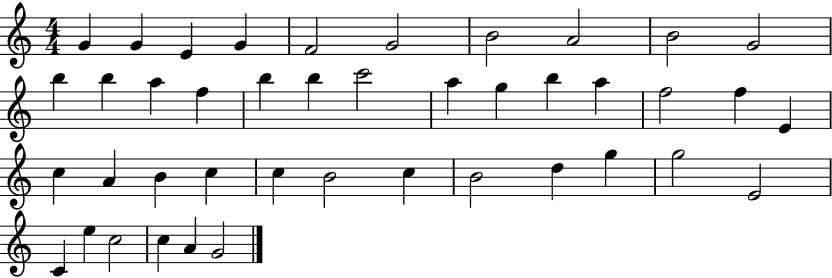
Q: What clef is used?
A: treble